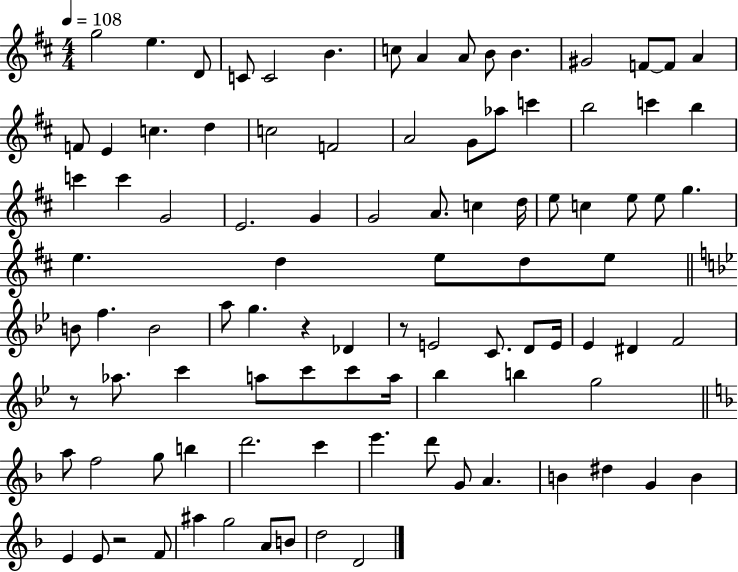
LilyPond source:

{
  \clef treble
  \numericTimeSignature
  \time 4/4
  \key d \major
  \tempo 4 = 108
  g''2 e''4. d'8 | c'8 c'2 b'4. | c''8 a'4 a'8 b'8 b'4. | gis'2 f'8~ f'8 a'4 | \break f'8 e'4 c''4. d''4 | c''2 f'2 | a'2 g'8 aes''8 c'''4 | b''2 c'''4 b''4 | \break c'''4 c'''4 g'2 | e'2. g'4 | g'2 a'8. c''4 d''16 | e''8 c''4 e''8 e''8 g''4. | \break e''4. d''4 e''8 d''8 e''8 | \bar "||" \break \key bes \major b'8 f''4. b'2 | a''8 g''4. r4 des'4 | r8 e'2 c'8. d'8 e'16 | ees'4 dis'4 f'2 | \break r8 aes''8. c'''4 a''8 c'''8 c'''8 a''16 | bes''4 b''4 g''2 | \bar "||" \break \key f \major a''8 f''2 g''8 b''4 | d'''2. c'''4 | e'''4. d'''8 g'8 a'4. | b'4 dis''4 g'4 b'4 | \break e'4 e'8 r2 f'8 | ais''4 g''2 a'8 b'8 | d''2 d'2 | \bar "|."
}